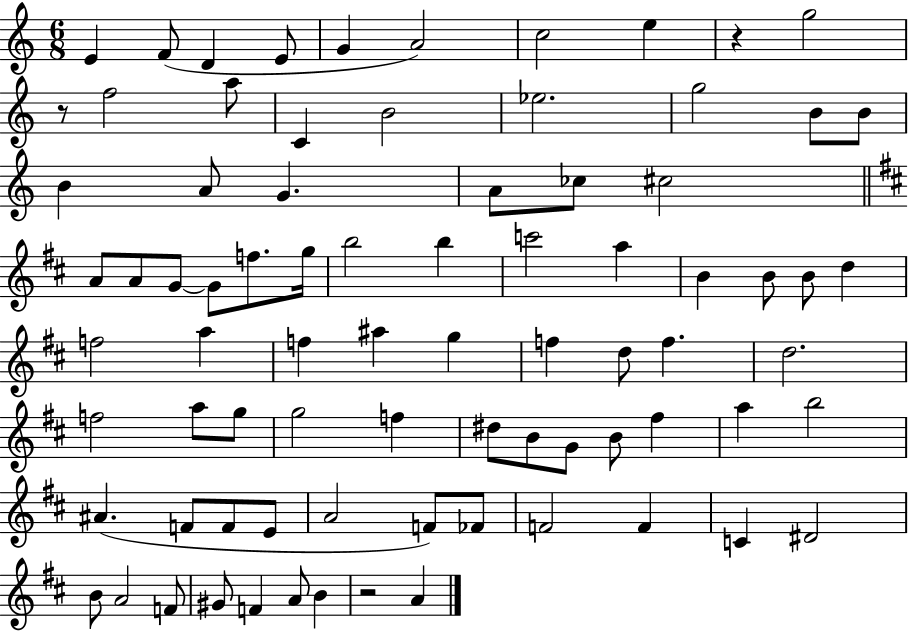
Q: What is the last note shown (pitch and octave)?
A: A4